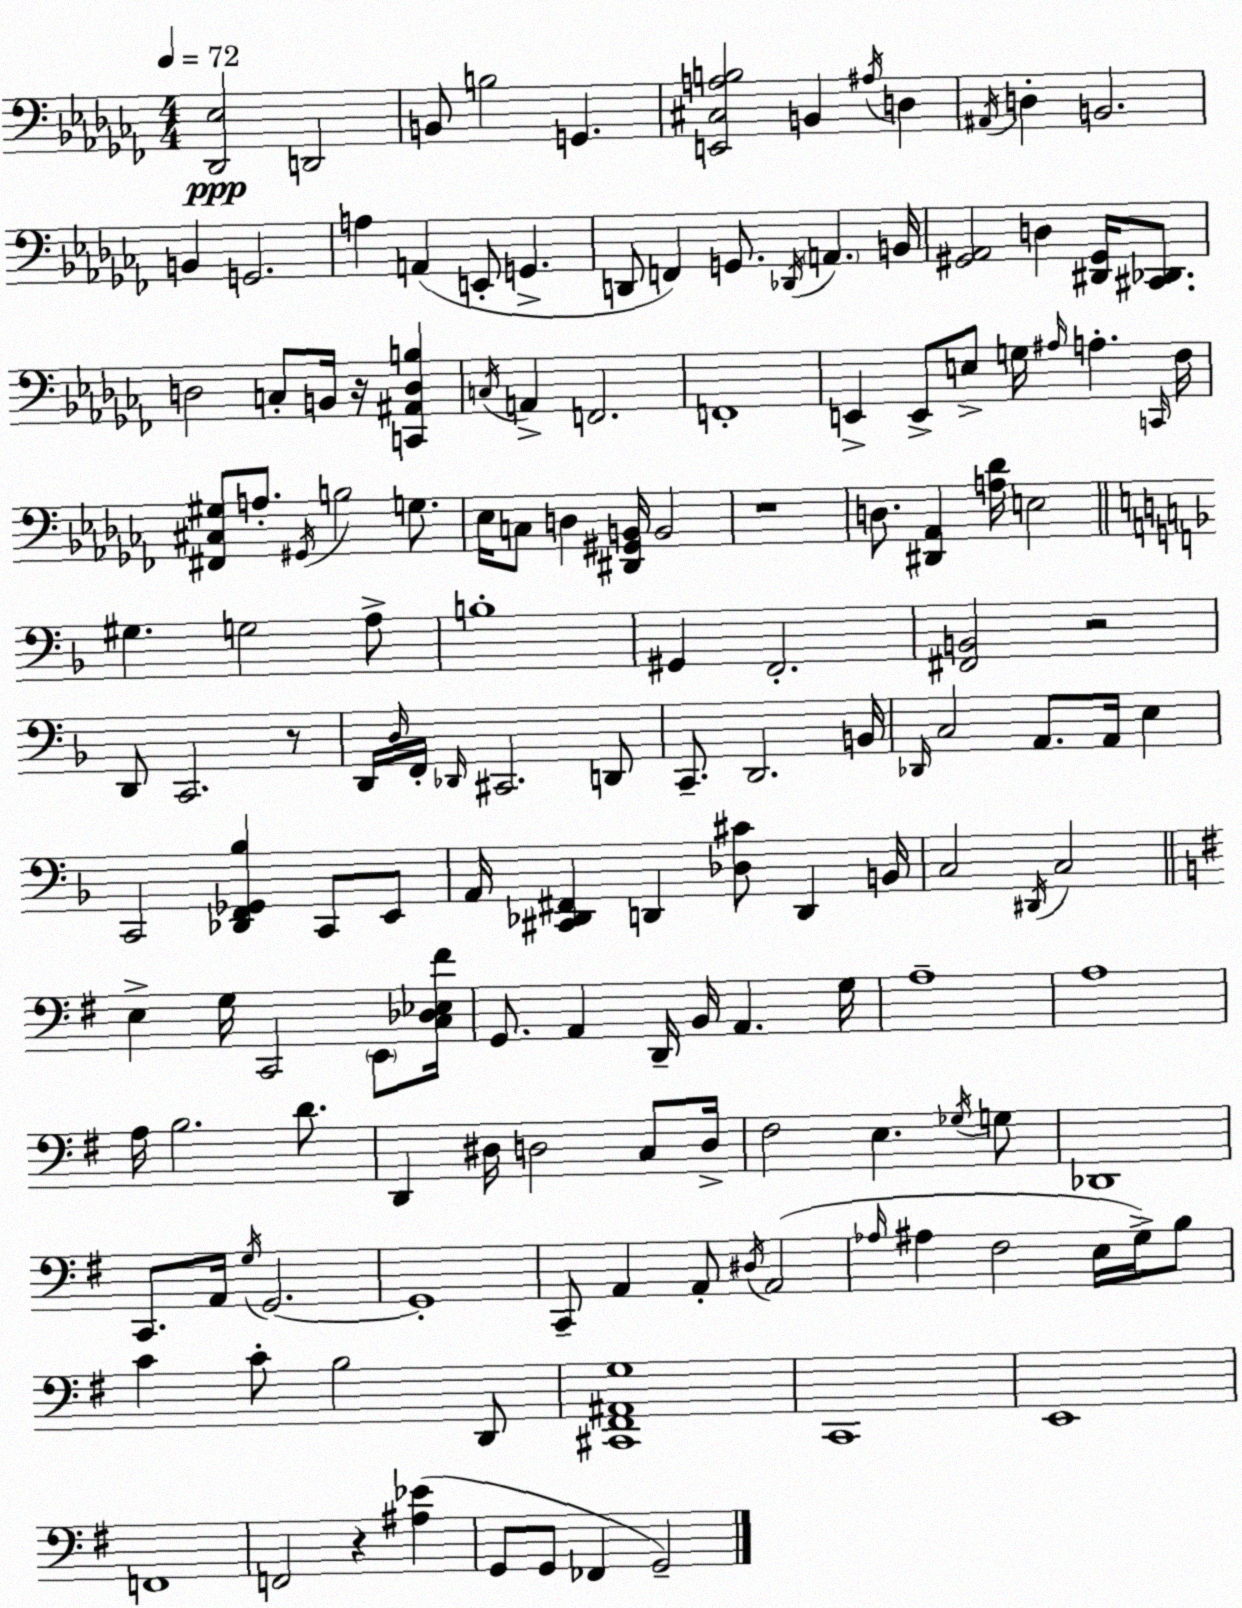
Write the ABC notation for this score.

X:1
T:
M:4/4
L:1/8
Q:1/4=72
K:Abm clef=bass
!ppp![D,,E,]4 =D,,4 | =B,, =B,4 =G,,3 | [=E,,^C,=A,=B,]4 =B,,2 {/^A,/2} =D,2 | {/^A,,/2} .=D,2 =B,,6 |
=B,,2 =G,,6 | =A,2 (=A,,2 .=E,, !accent!=G,,3 | =D,, =F,,2) =G,,3/2 {/_D,,/2} =A,,3 =B,,/2 | [^G,,A,,]4 =D,2 [^D,,^G,,]/2 [^C,,_D,,]3/2 |
=D,4 .=C, =B,,/2 z/2 [=C,,^A,,=D,=B,]2 | {/=C,/2} !accent!=A,,2 =F,,6 | .=F,,8 | !accent!=E,,2 !accent!=E,, !accent!=E, =G,/2 {^A,/2} .=A,3 {=C,,/2} F,/2 |
[^F,,^C,^G,] .=A,3/2 {/^G,,/2} =B,4 =G,3/2 | E,/2 =C, =D,2 [^D,,^G,,=B,,]/2 =B,,4 | z8 | =D,3/2 [^D,,A,,]2 [=A,_D]/2 =E,4 ||
K:F clef=bass
^G,3 =G,4 !accent!A, | .=B,8 | ^G,,2 .F,,6 | [^F,,=B,,]4 z4 |
D,, C,,6 z | D,,/2 {D,/2} .F,,/2 {_D,,/2} ^C,,6 =D,, | !tenuto!C,,3/2 D,,6 =B,,/2 | {_D,,/2} C,4 A,,3/2 A,,/2 E,2 |
C,,4 [_D,,F,,_G,,B,]2 C,, E,, | A,,/2 [^C,,_D,,^F,,]2 =D,,2 [_D,^C] =D,,2 =B,,/2 | C,4 {/^D,,/2} C,4 ||
K:Em clef=bass
!accent!E,2 G,/2 C,,4 E,, [C,_D,_E,F]/2 | G,,3/2 A,,2 !tenuto!D,,/2 B,,/2 A,,3 G,/2 | !tenuto!A,8 | A,8 |
A,/2 B,6 D3/2 | D,,2 ^D,/2 =D,4 C, !accent!=D,/2 | F,4 E,3 {/_G,/2} =G, | _D,,8 |
C,,3/2 A,,/2 {/G,/2} G,,6- | .G,,8 | !tenuto!C,, A,,2 .A,, {/^D,/2} (A,,4 | {_A,/2} ^A,2 F,4 E,/2 !accent!G,/2) B, |
C2 .C B,4 D,, | [^C,,F,,^A,,G,]8 | C,,8 | E,,8 |
=F,,8 | =F,,4 z2 ([^A,_E]2 | G,, G,, _F,,2 !tenuto!G,,4) |]